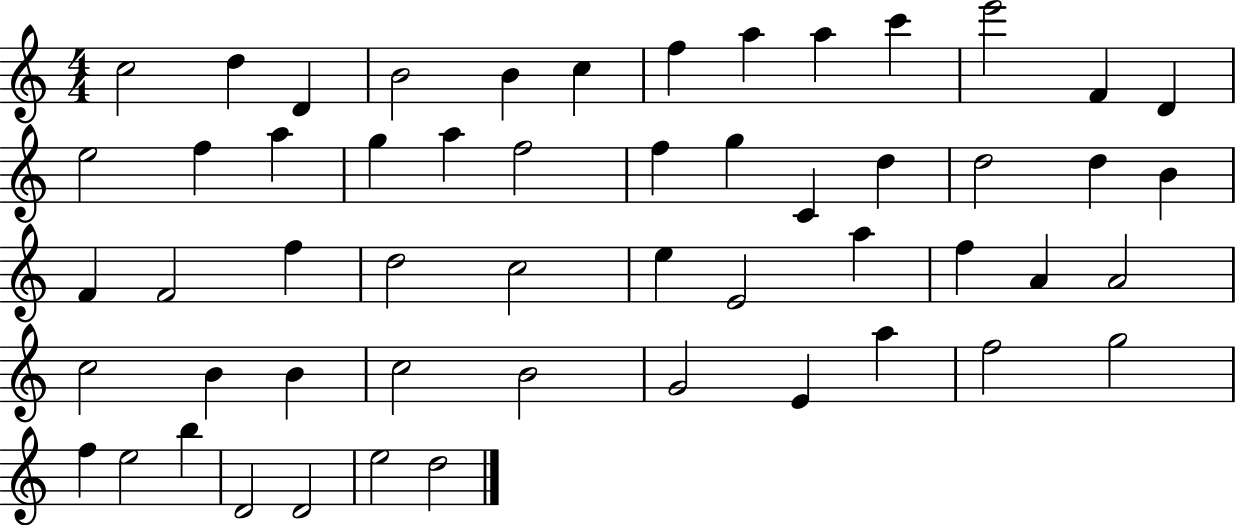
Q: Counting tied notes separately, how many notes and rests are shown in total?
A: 54